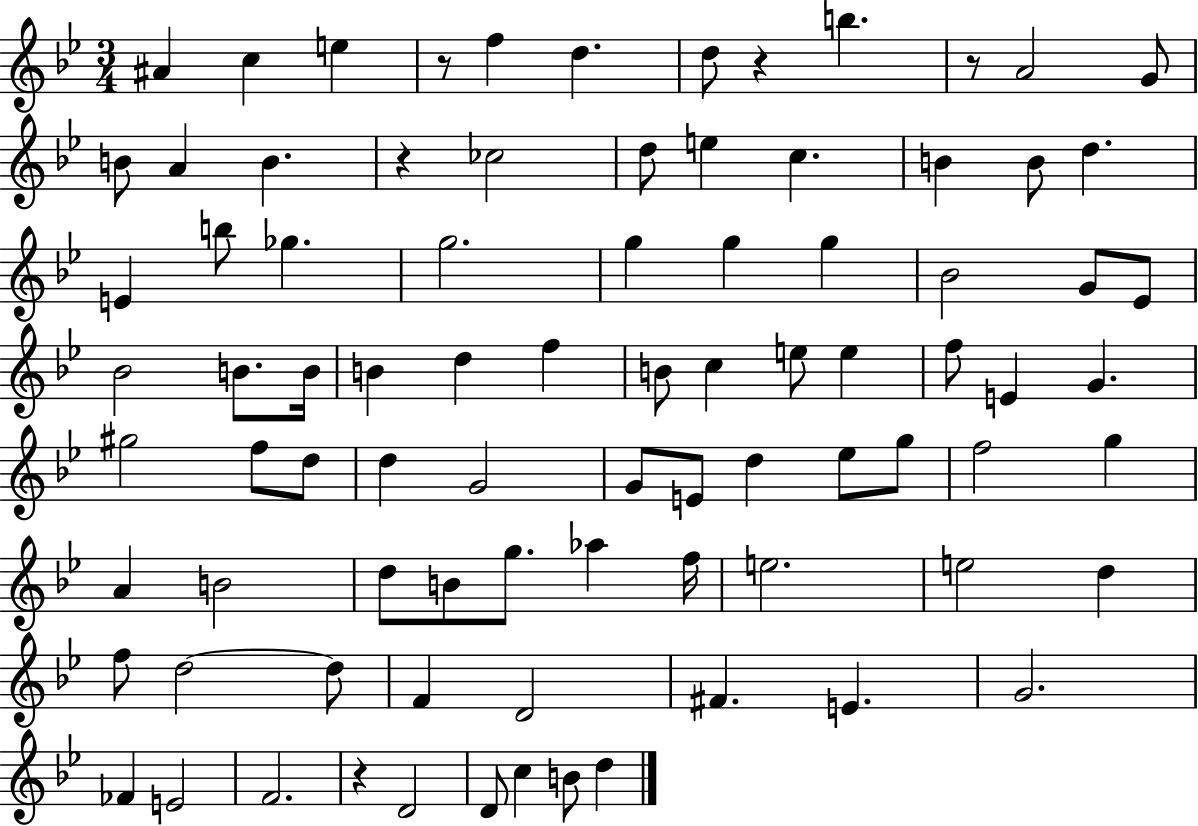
A#4/q C5/q E5/q R/e F5/q D5/q. D5/e R/q B5/q. R/e A4/h G4/e B4/e A4/q B4/q. R/q Cb5/h D5/e E5/q C5/q. B4/q B4/e D5/q. E4/q B5/e Gb5/q. G5/h. G5/q G5/q G5/q Bb4/h G4/e Eb4/e Bb4/h B4/e. B4/s B4/q D5/q F5/q B4/e C5/q E5/e E5/q F5/e E4/q G4/q. G#5/h F5/e D5/e D5/q G4/h G4/e E4/e D5/q Eb5/e G5/e F5/h G5/q A4/q B4/h D5/e B4/e G5/e. Ab5/q F5/s E5/h. E5/h D5/q F5/e D5/h D5/e F4/q D4/h F#4/q. E4/q. G4/h. Fb4/q E4/h F4/h. R/q D4/h D4/e C5/q B4/e D5/q